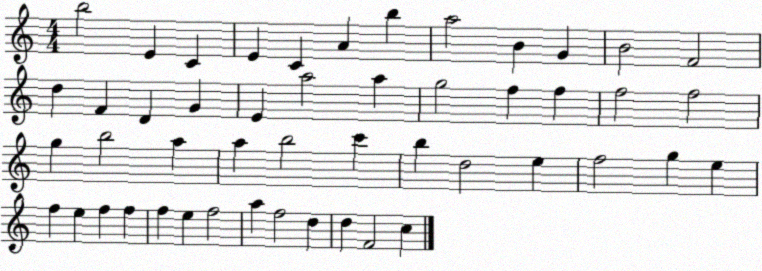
X:1
T:
M:4/4
L:1/8
K:C
b4 E2 C2 | E2 C2 A2 b2 | a4 B2 G2 | B4 F4 |
d2 F2 D2 G2 | E2 a4 a2 | g4 f2 f2 | f4 f4 |
g2 b4 a2 | a2 b4 c'2 | b2 d4 e2 | f4 g2 e2 |
f2 e2 f2 f2 | f2 e2 f4 | a2 f4 d2 | d2 F4 c2 |]